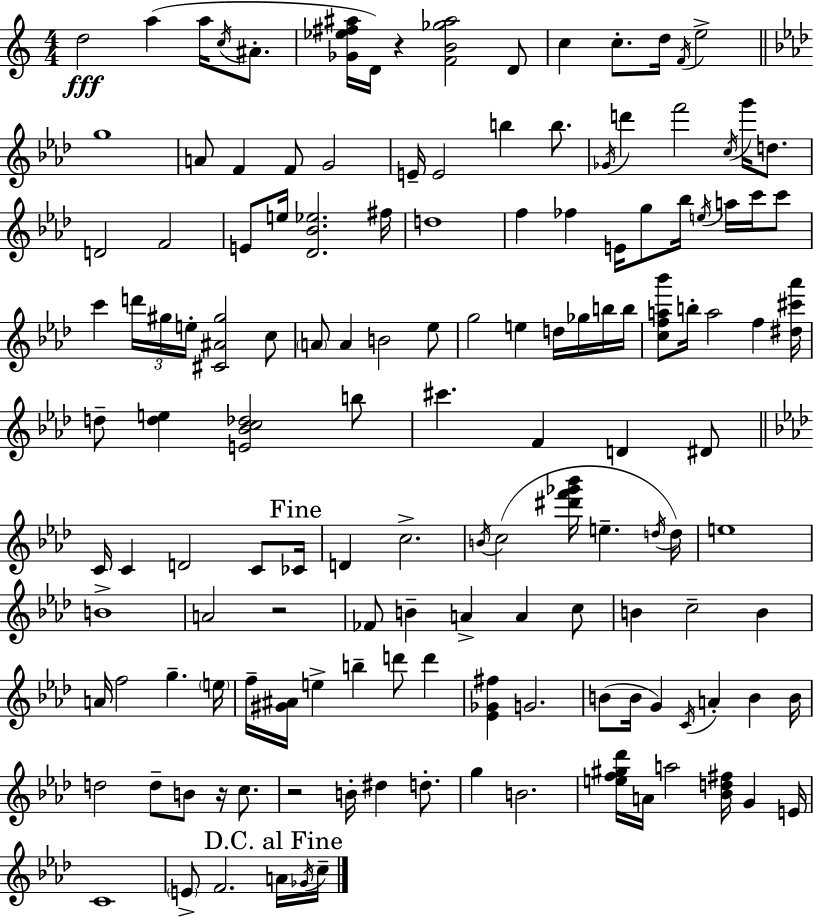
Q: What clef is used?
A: treble